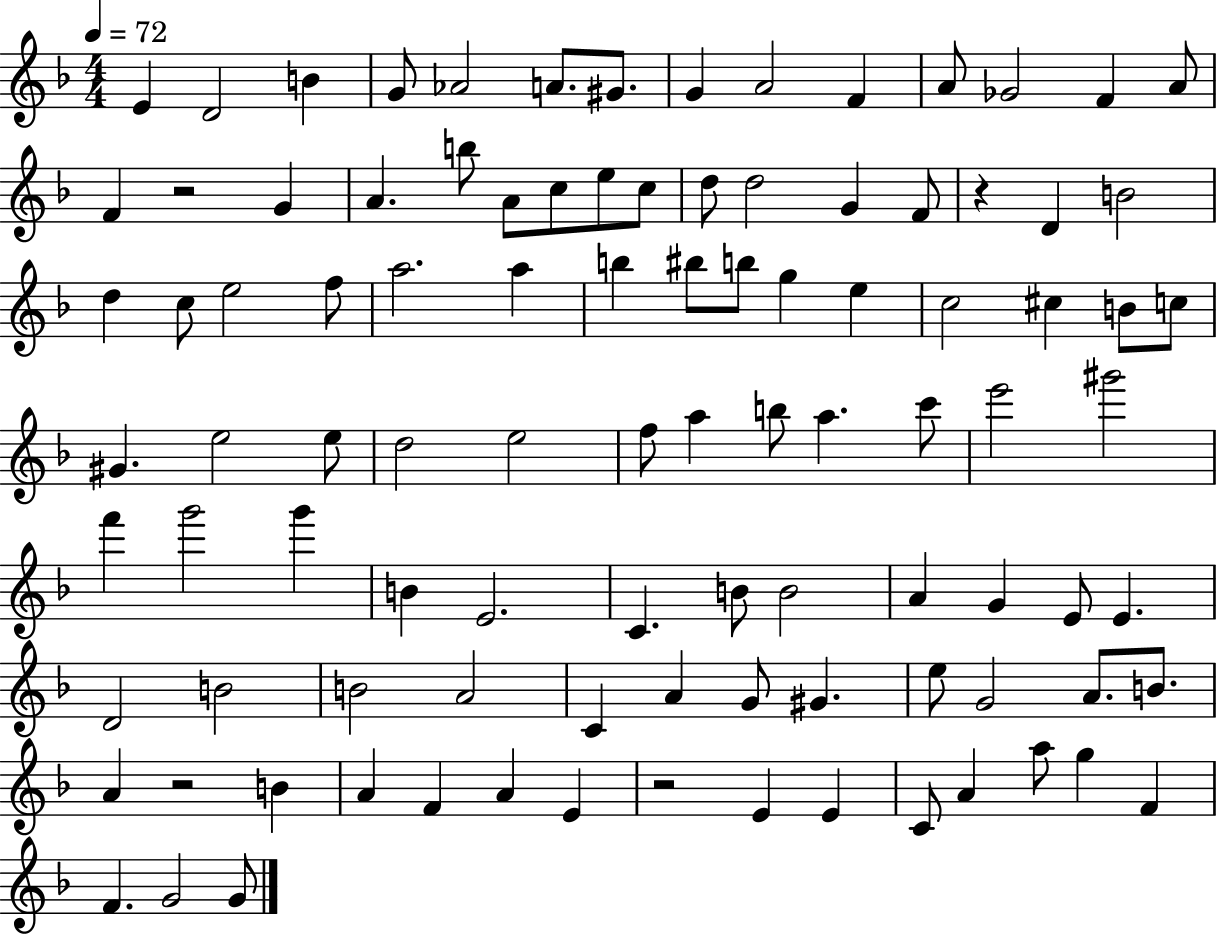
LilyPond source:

{
  \clef treble
  \numericTimeSignature
  \time 4/4
  \key f \major
  \tempo 4 = 72
  e'4 d'2 b'4 | g'8 aes'2 a'8. gis'8. | g'4 a'2 f'4 | a'8 ges'2 f'4 a'8 | \break f'4 r2 g'4 | a'4. b''8 a'8 c''8 e''8 c''8 | d''8 d''2 g'4 f'8 | r4 d'4 b'2 | \break d''4 c''8 e''2 f''8 | a''2. a''4 | b''4 bis''8 b''8 g''4 e''4 | c''2 cis''4 b'8 c''8 | \break gis'4. e''2 e''8 | d''2 e''2 | f''8 a''4 b''8 a''4. c'''8 | e'''2 gis'''2 | \break f'''4 g'''2 g'''4 | b'4 e'2. | c'4. b'8 b'2 | a'4 g'4 e'8 e'4. | \break d'2 b'2 | b'2 a'2 | c'4 a'4 g'8 gis'4. | e''8 g'2 a'8. b'8. | \break a'4 r2 b'4 | a'4 f'4 a'4 e'4 | r2 e'4 e'4 | c'8 a'4 a''8 g''4 f'4 | \break f'4. g'2 g'8 | \bar "|."
}